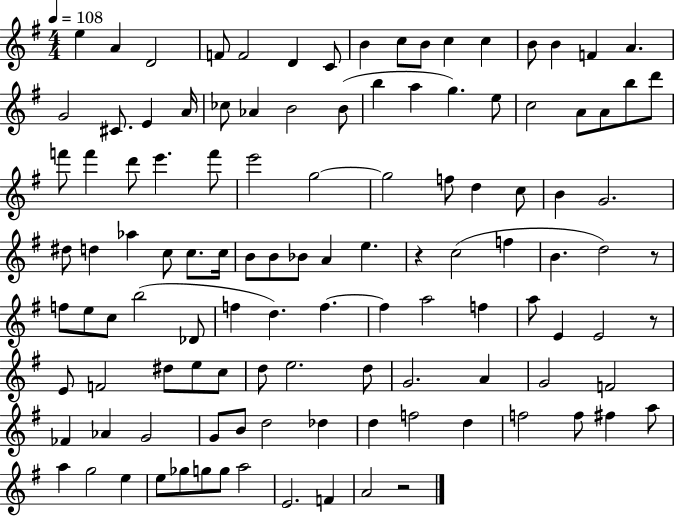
E5/q A4/q D4/h F4/e F4/h D4/q C4/e B4/q C5/e B4/e C5/q C5/q B4/e B4/q F4/q A4/q. G4/h C#4/e. E4/q A4/s Cb5/e Ab4/q B4/h B4/e B5/q A5/q G5/q. E5/e C5/h A4/e A4/e B5/e D6/e F6/e F6/q D6/e E6/q. F6/e E6/h G5/h G5/h F5/e D5/q C5/e B4/q G4/h. D#5/e D5/q Ab5/q C5/e C5/e. C5/s B4/e B4/e Bb4/e A4/q E5/q. R/q C5/h F5/q B4/q. D5/h R/e F5/e E5/e C5/e B5/h Db4/e F5/q D5/q. F5/q. F5/q A5/h F5/q A5/e E4/q E4/h R/e E4/e F4/h D#5/e E5/e C5/e D5/e E5/h. D5/e G4/h. A4/q G4/h F4/h Fb4/q Ab4/q G4/h G4/e B4/e D5/h Db5/q D5/q F5/h D5/q F5/h F5/e F#5/q A5/e A5/q G5/h E5/q E5/e Gb5/e G5/e G5/e A5/h E4/h. F4/q A4/h R/h